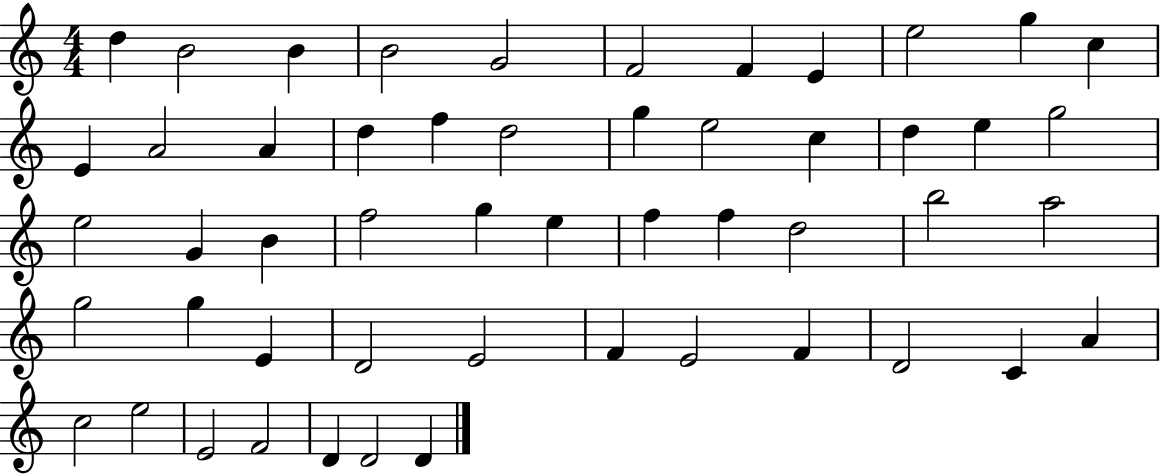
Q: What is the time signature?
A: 4/4